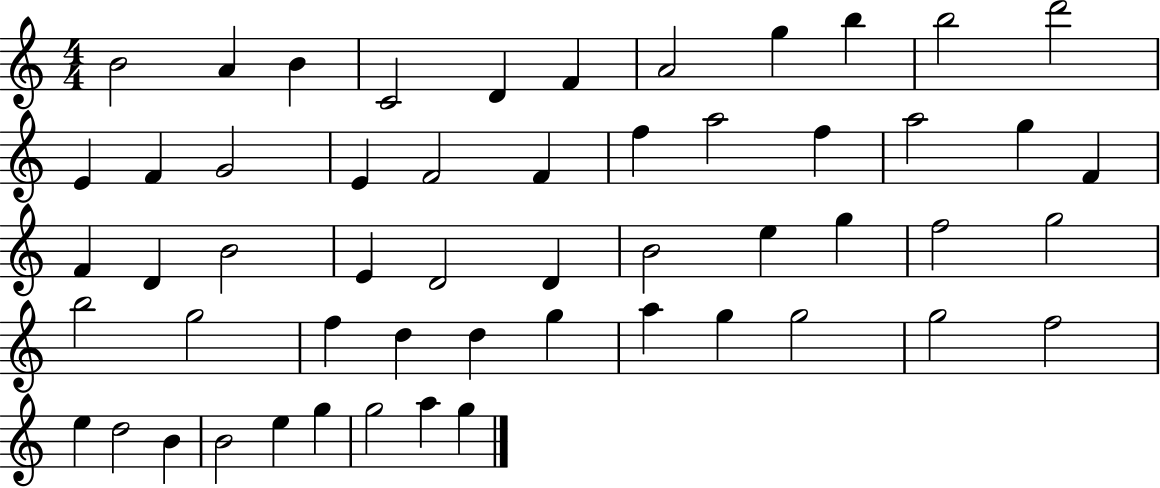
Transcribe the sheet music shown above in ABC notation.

X:1
T:
M:4/4
L:1/8
K:C
B4 A2 B2 | C4 D2 F2 | A4 g2 b2 | b4 d'4 |
E2 F2 G4 | E2 F4 F2 | f2 a4 f2 | a4 g2 F2 |
F2 D2 B4 | E2 D4 D2 | B4 e2 g2 | f4 g4 |
b4 g4 | f2 d2 d2 g2 | a2 g2 g4 | g4 f4 |
e2 d4 B2 | B4 e2 g2 | g4 a2 g2 |]